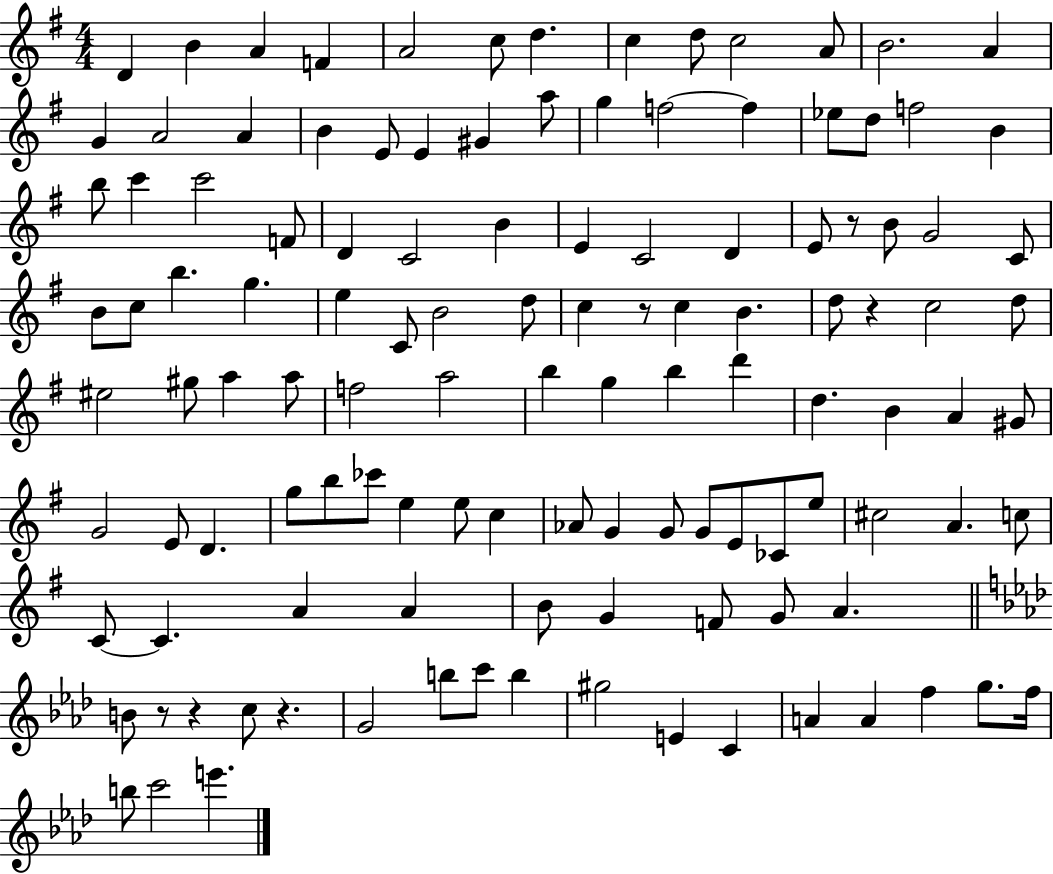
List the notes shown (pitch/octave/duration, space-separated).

D4/q B4/q A4/q F4/q A4/h C5/e D5/q. C5/q D5/e C5/h A4/e B4/h. A4/q G4/q A4/h A4/q B4/q E4/e E4/q G#4/q A5/e G5/q F5/h F5/q Eb5/e D5/e F5/h B4/q B5/e C6/q C6/h F4/e D4/q C4/h B4/q E4/q C4/h D4/q E4/e R/e B4/e G4/h C4/e B4/e C5/e B5/q. G5/q. E5/q C4/e B4/h D5/e C5/q R/e C5/q B4/q. D5/e R/q C5/h D5/e E#5/h G#5/e A5/q A5/e F5/h A5/h B5/q G5/q B5/q D6/q D5/q. B4/q A4/q G#4/e G4/h E4/e D4/q. G5/e B5/e Cb6/e E5/q E5/e C5/q Ab4/e G4/q G4/e G4/e E4/e Cb4/e E5/e C#5/h A4/q. C5/e C4/e C4/q. A4/q A4/q B4/e G4/q F4/e G4/e A4/q. B4/e R/e R/q C5/e R/q. G4/h B5/e C6/e B5/q G#5/h E4/q C4/q A4/q A4/q F5/q G5/e. F5/s B5/e C6/h E6/q.